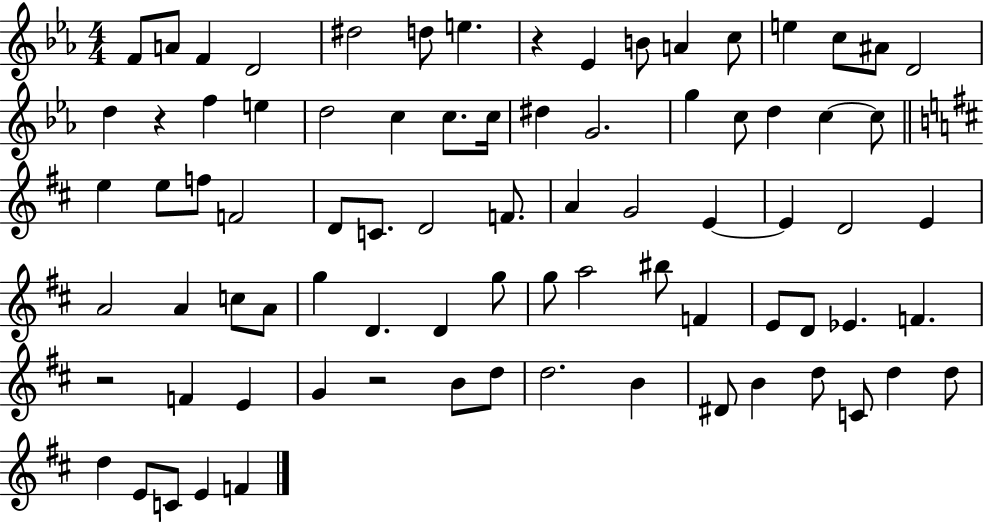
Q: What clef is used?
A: treble